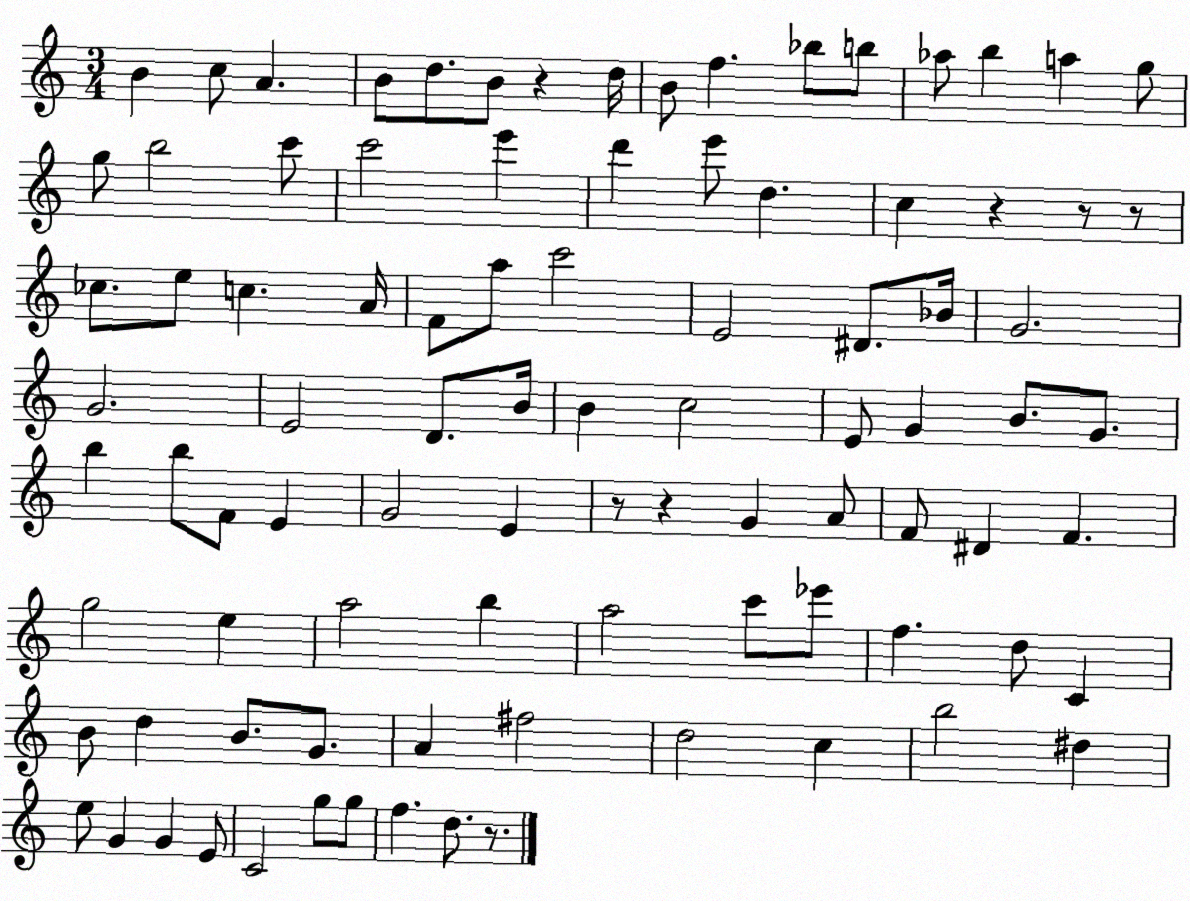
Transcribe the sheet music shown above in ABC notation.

X:1
T:
M:3/4
L:1/8
K:C
B2 c A3 | B d3/2 B z2 d/2 | B f3 _b =b | _a b2 =a2 g |
g b4 c' | c'4 e'2 | d'2 e' d3 | c2 z2 z z |
_c3/2 e =c3 A/2 | F a c'4 | E4 ^D3/2 _B/2 | G6 |
G6 | E4 D3/2 B/2 | B2 c4 | E G2 B3/2 G3/2 |
b2 b F E2 | G4 E2 | z z2 G2 A | F ^D2 F3 |
g4 e2 | a4 b2 | a4 c' _e' | f3 d C2 |
B d2 B3/2 G3/2 | A2 ^f4 | d4 c2 | b4 ^d2 |
e G2 G2 E | C4 g g | f3 d3/2 z3/2 |]